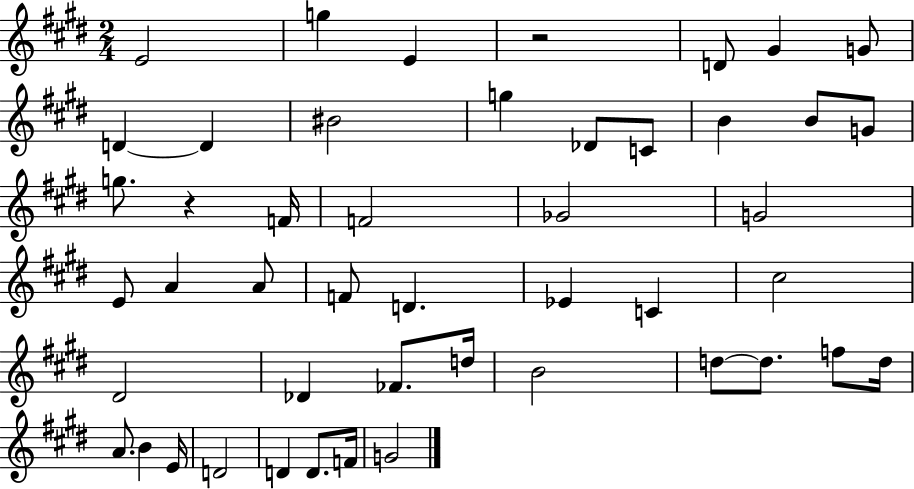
E4/h G5/q E4/q R/h D4/e G#4/q G4/e D4/q D4/q B#4/h G5/q Db4/e C4/e B4/q B4/e G4/e G5/e. R/q F4/s F4/h Gb4/h G4/h E4/e A4/q A4/e F4/e D4/q. Eb4/q C4/q C#5/h D#4/h Db4/q Fb4/e. D5/s B4/h D5/e D5/e. F5/e D5/s A4/e. B4/q E4/s D4/h D4/q D4/e. F4/s G4/h